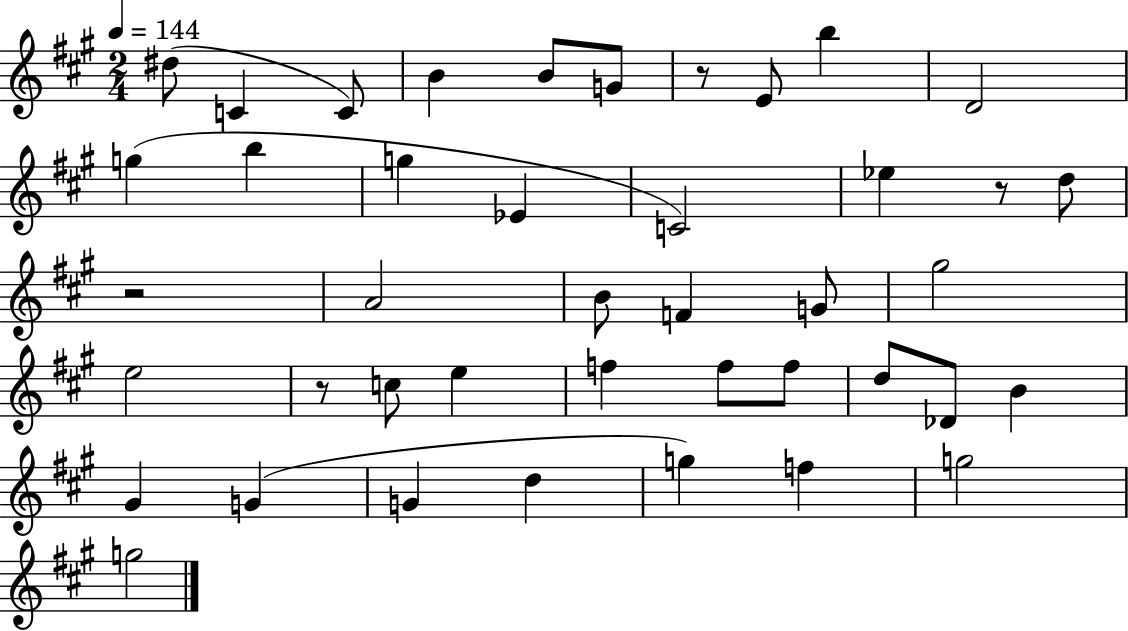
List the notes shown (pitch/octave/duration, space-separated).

D#5/e C4/q C4/e B4/q B4/e G4/e R/e E4/e B5/q D4/h G5/q B5/q G5/q Eb4/q C4/h Eb5/q R/e D5/e R/h A4/h B4/e F4/q G4/e G#5/h E5/h R/e C5/e E5/q F5/q F5/e F5/e D5/e Db4/e B4/q G#4/q G4/q G4/q D5/q G5/q F5/q G5/h G5/h